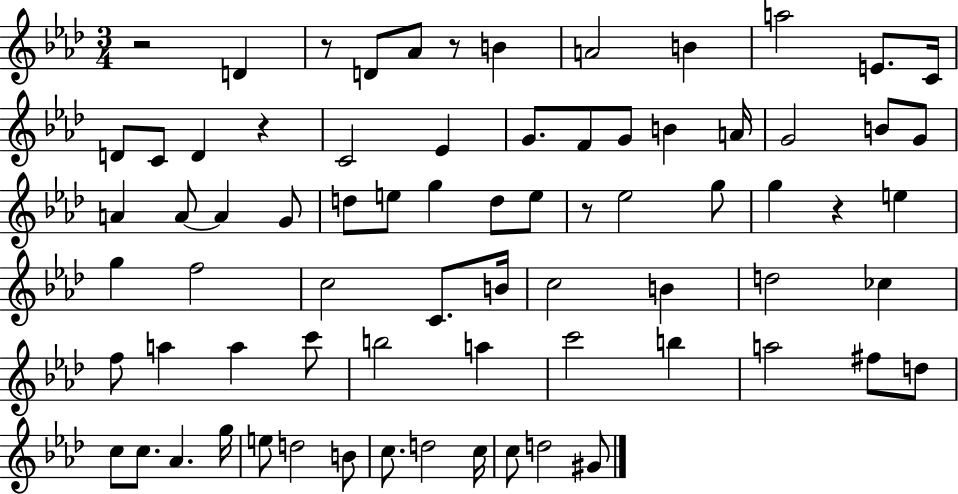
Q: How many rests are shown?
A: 6